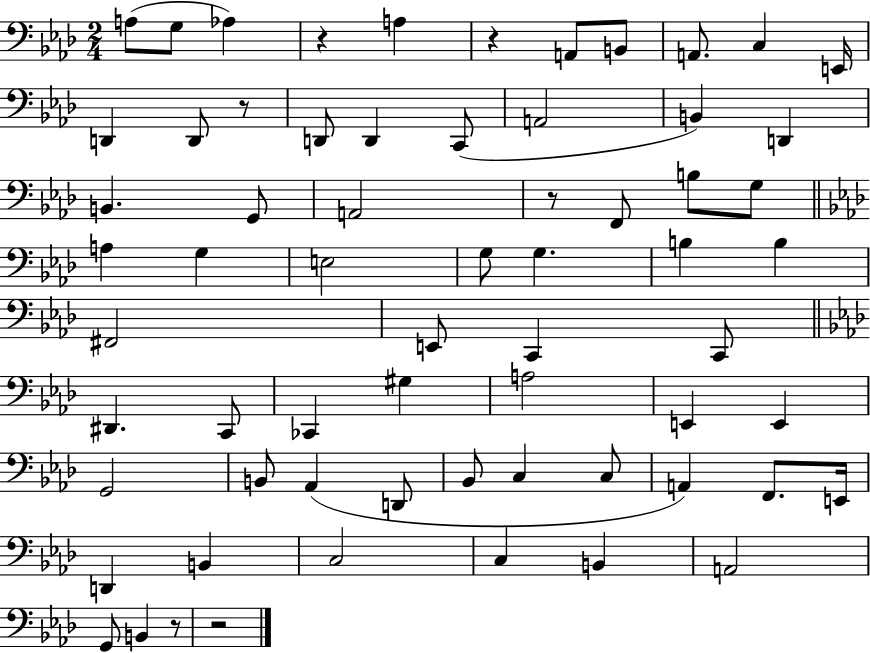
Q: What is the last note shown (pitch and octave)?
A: B2